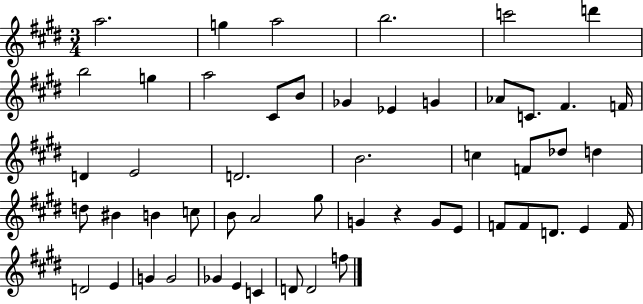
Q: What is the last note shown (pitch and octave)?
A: F5